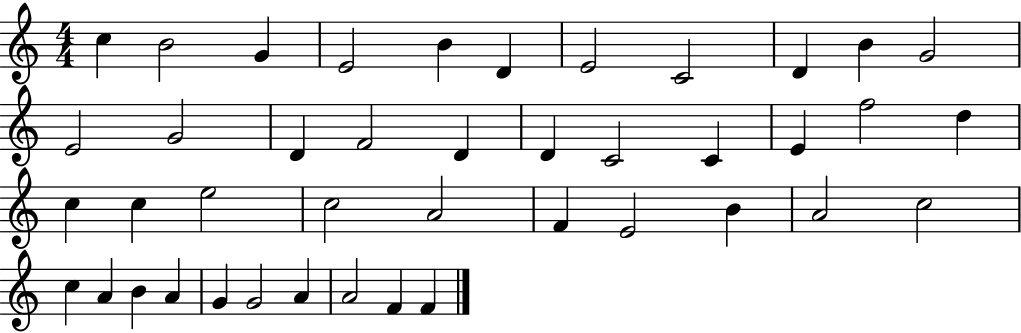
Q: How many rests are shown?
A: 0